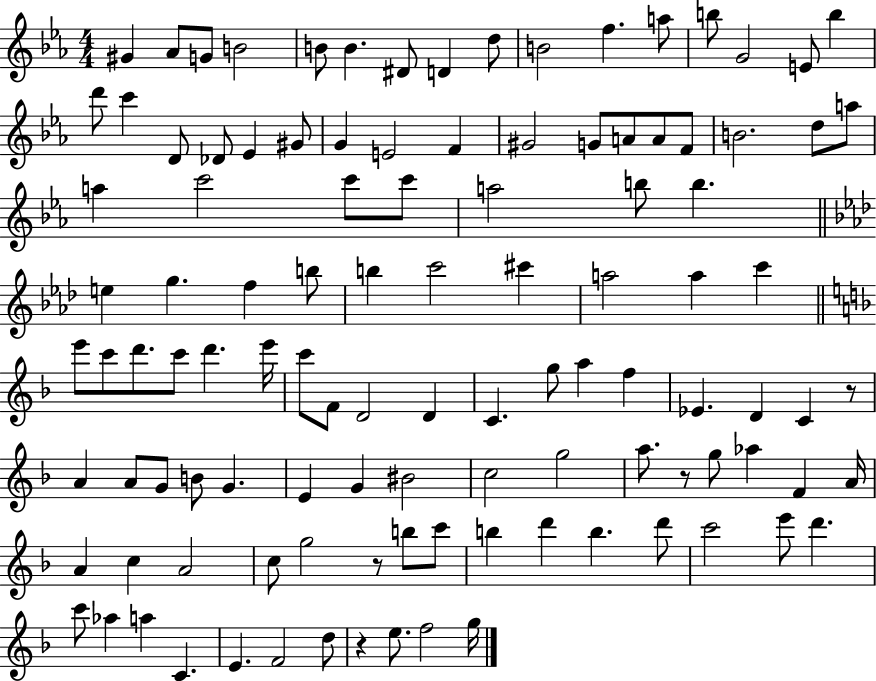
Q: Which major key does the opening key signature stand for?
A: Eb major